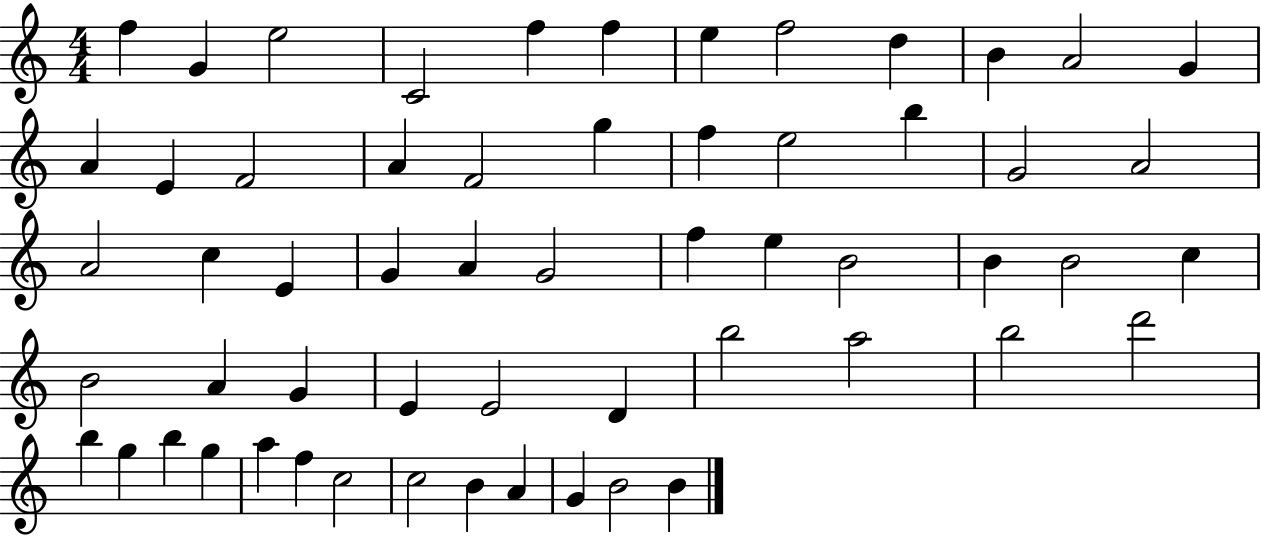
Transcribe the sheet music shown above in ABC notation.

X:1
T:
M:4/4
L:1/8
K:C
f2 G2 e4 | C4 f2 f2 | e2 f4 d2 | B2 A4 G2 |
A2 E2 F4 | A2 F4 g2 | f2 e4 b2 | G4 A4 |
A4 c2 E2 | G2 A2 G4 | f2 e2 B4 | B2 B4 c2 |
B4 A2 G2 | E2 E4 D2 | b4 a4 | b4 d'4 |
b2 g2 b2 g2 | a2 f2 c4 | c4 B2 A2 | G2 B4 B2 |]